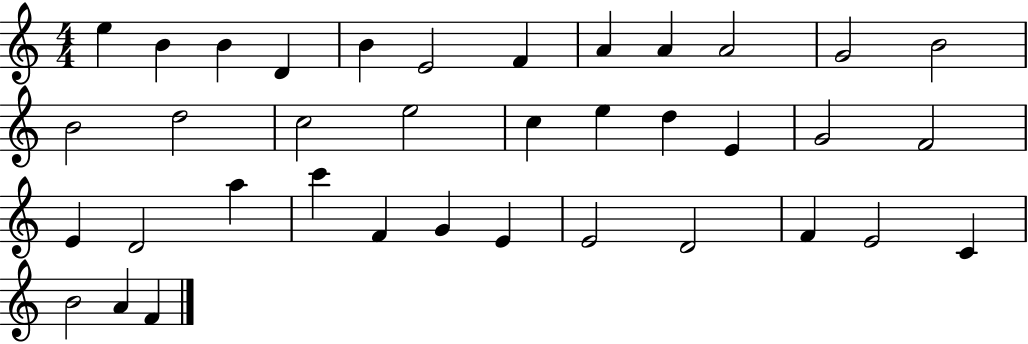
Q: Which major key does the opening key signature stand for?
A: C major